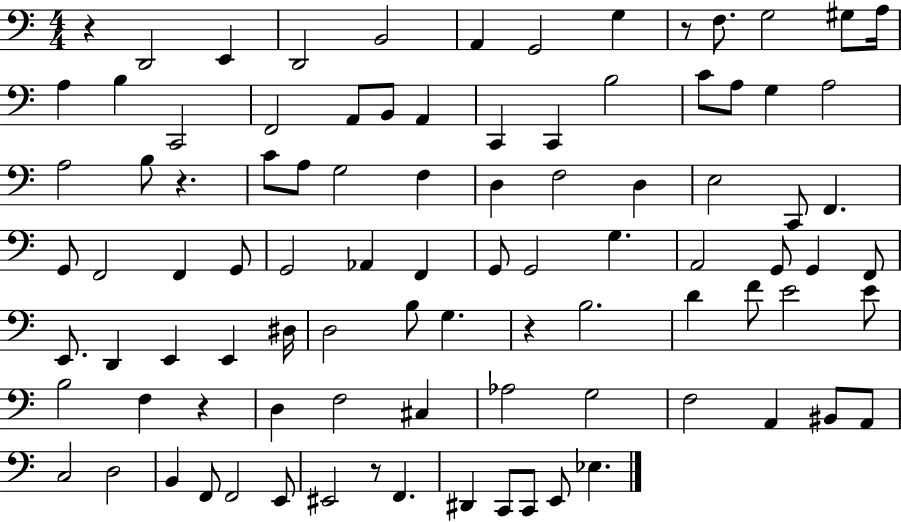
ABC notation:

X:1
T:
M:4/4
L:1/8
K:C clef=bass
z2 D,,4 E,,2 | D,,4 B,,4 | A,,2 G,,4 G,2 | z F,3/2 G,4 ^G, A,/2 |
A,2 B,2 C,,4 | F,,4 A,, B,, A,,2 | C,,2 C,,2 B,4 | C A, G,2 A,4 |
A,4 B, z3 | C A, G,4 F,2 | D,2 F,4 D,2 | E,4 C,, F,,3 |
G,, F,,4 F,,2 G,, | G,,4 _A,,2 F,,2 | G,, G,,4 G,3 | A,,4 G,, G,,2 F,, |
E,,3/2 D,,2 E,,2 E,,2 ^D,/2 | D,4 B, G,3 | z2 B,6 | D2 F E4 E |
B,4 F,2 z2 | D,2 F,4 ^C,2 | _A,4 G,4 | F,4 A,,2 ^B,, A,, |
C,4 D,4 | B,,2 F,, F,,4 E,, | ^E,,4 z F,,3 | ^D,,2 C,, C,, E,, _E,3 |]